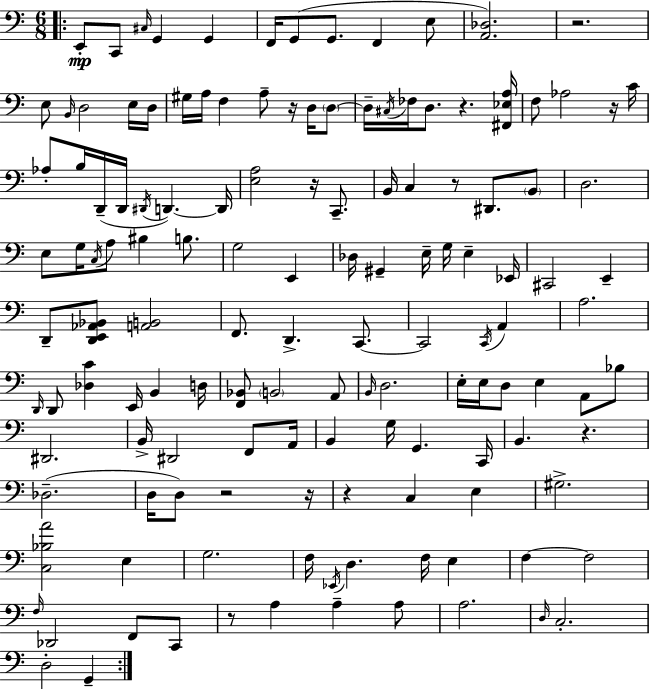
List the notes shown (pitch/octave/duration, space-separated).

E2/e C2/e {C#3/s} G2/q G2/q F2/s G2/e G2/e. F2/q E3/e [A2,Db3]/h. R/h. E3/e {B2/s} D3/h E3/s D3/s G#3/s A3/s F3/q A3/e R/s D3/s D3/e D3/s {C#3/s} Fb3/s D3/e. R/q. [F#2,Eb3,A3]/s F3/e Ab3/h R/s C4/s Ab3/e B3/s D2/s D2/s {D#2/s} D2/q. D2/s [E3,A3]/h R/s C2/e. B2/s C3/q R/e D#2/e. B2/e D3/h. E3/e G3/s {C3/s} A3/e B#3/q B3/e. G3/h E2/q Db3/s G#2/q E3/s G3/s E3/q Eb2/s C#2/h E2/q D2/e [D2,E2,Ab2,Bb2]/e [A2,B2]/h F2/e. D2/q. C2/e. C2/h {C2/s} A2/q A3/h. {D2/s} D2/e [Db3,C4]/q E2/s B2/q D3/s [F2,Bb2]/e B2/h A2/e {B2/s} D3/h. E3/s E3/s D3/e E3/q A2/e Bb3/e D#2/h. B2/s D#2/h F2/e A2/s B2/q G3/s G2/q. C2/s B2/q. R/q. Db3/h. D3/s D3/e R/h R/s R/q C3/q E3/q G#3/h. [C3,Bb3,A4]/h E3/q G3/h. F3/s {Eb2/s} D3/q. F3/s E3/q F3/q F3/h {F3/s} Db2/h F2/e C2/e R/e A3/q A3/q A3/e A3/h. {D3/s} C3/h. D3/h G2/q